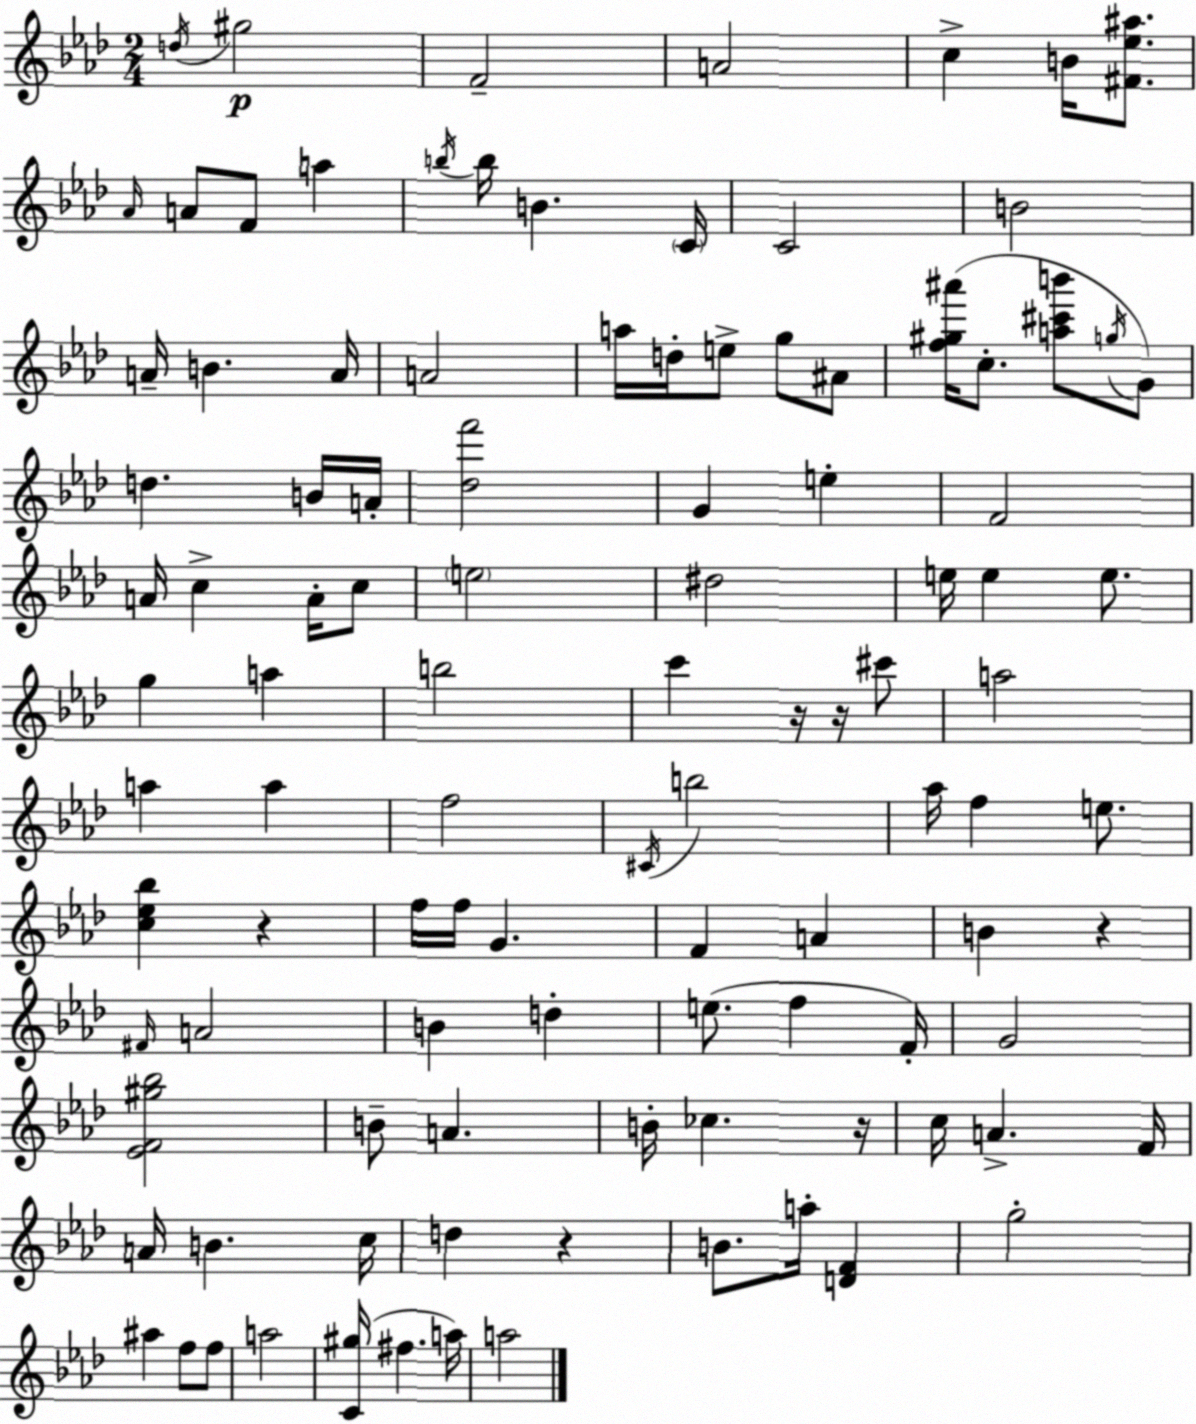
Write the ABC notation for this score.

X:1
T:
M:2/4
L:1/8
K:Fm
{/=d/2} !p!^g4 | !tenuto!F4 | =A4 | !accent!c2 =B/2 [^Fe^a]3/2 |
{A/2} =A F =a2 | {/=b/2} =b/2 =B3 C/2 | C4 | =B4 |
!tenuto!=A/2 =B3 =A/2 | =A4 | =a/2 .=d/2 !accent!=e g ^A | ([f^g^a']/2 .c3/2 [=a^c'=b'] {/=g/2} =G) |
=d3 =B/2 .=A/2 | [df']4 | G2 .=e2 | F4 |
=A/2 !accent!c2 .=A/2 c | =e4 | ^d4 | =e/2 =e2 =e3/2 |
g2 =a2 | =b4 | c'2 z/2 z/2 ^c' | =a4 |
=a2 =a2 | f4 | {/^C/2} =b4 | a/2 f2 =e3/2 |
[ceb]2 z2 | f/2 f/2 G3 | F2 =A2 | =B2 z2 |
{^F/2} =A4 | =B2 .=d2 | (=e3/2 f2 .F/2) | G4 |
[EF^gb]4 | !tenuto!=B =A3 | .=B/2 _c3 z/2 | c/2 !accent!=A3 F/2 |
=A/2 =B3 c/2 | =d2 z2 | =B3/2 .=a/2 [=DF]2 | .g4 |
^a2 f f | =a4 | ([C^g]/2 ^f3 =a/2) | =a4 |]